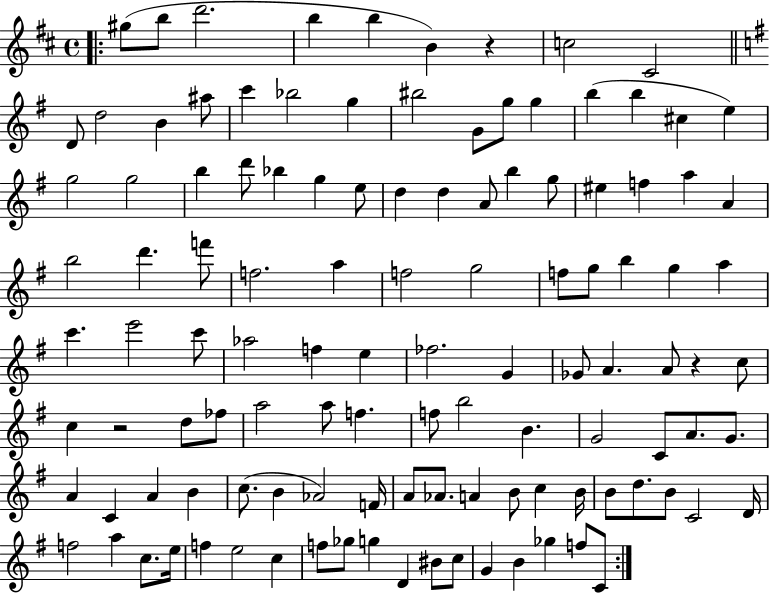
X:1
T:
M:C
L:1/8
K:D
|: (^g b d'6 | b2 b2 B2) z2 | =c4 ^C4 ||
K:G
D d4 B2 ^a | c'2 _b4 g2 | ^b4 G g g2 | (b2 b2 ^c2 e2) |
g4 g4 | b2 d' _b2 g2 e | d2 d2 A b2 g | ^e2 =f2 a2 A2 |
b4 d'3 =f' | =f6 a2 | =f4 g4 | =f g b2 g2 a2 |
c'3 e'4 c' | _a4 =f2 e2 | _f6 G2 | _G A3 A z2 c |
c2 z4 d _f | a4 a =f3 | =f b4 B3 | G4 C A3/2 G3/2 |
A2 C2 A2 B2 | (c3/2 B2 _A4) =F/2 | A _A3/2 =A2 B c2 B/2 | B d3/2 B C4 D/2 |
=f4 a2 c3/2 e/2 | =f2 e4 c2 | =f _g =g2 D2 ^B c | G2 B2 _g2 =f C :|